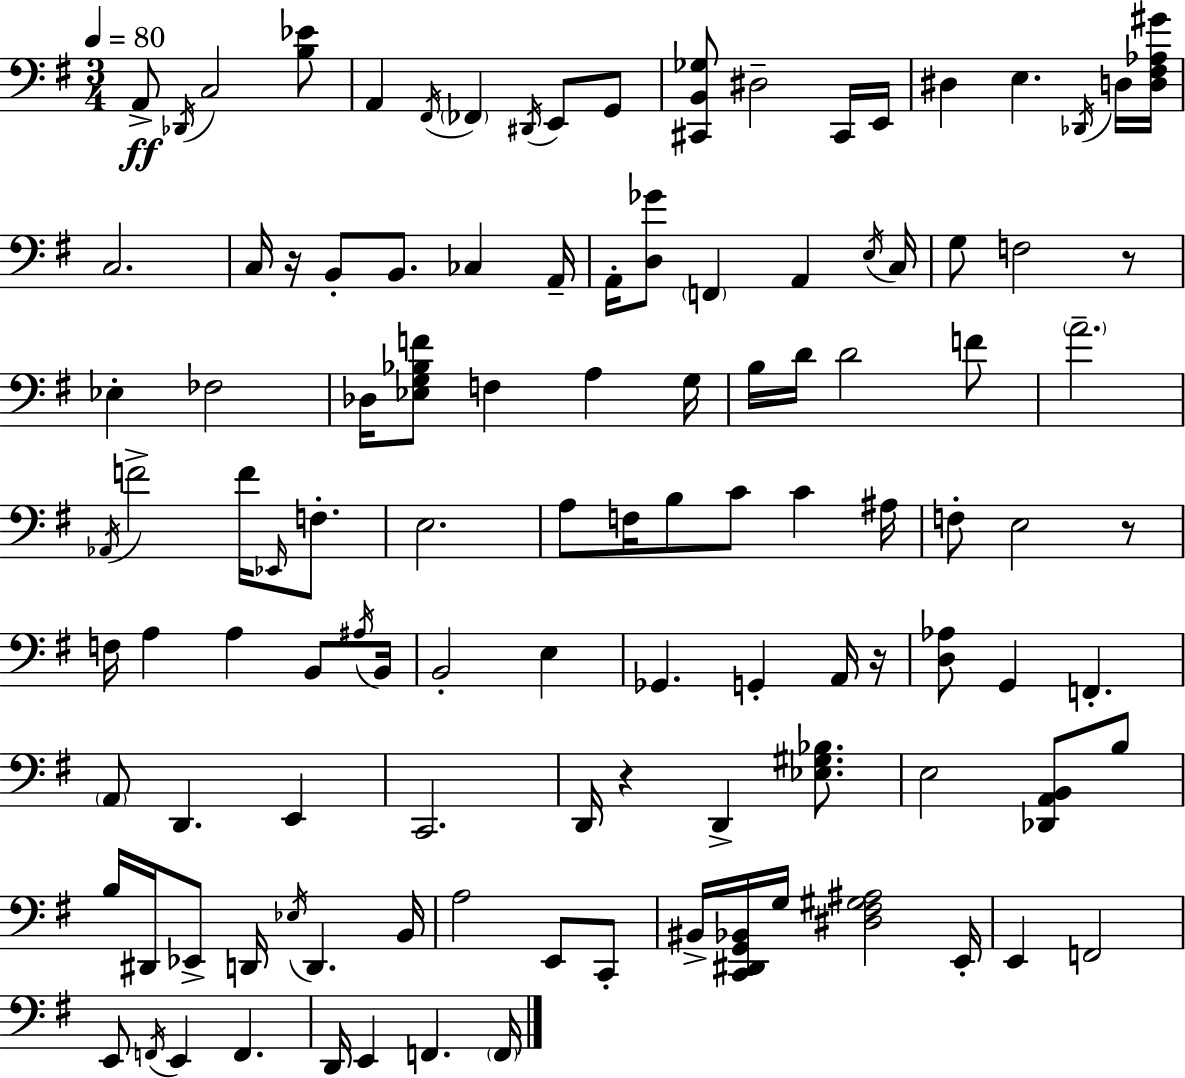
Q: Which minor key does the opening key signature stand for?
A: E minor